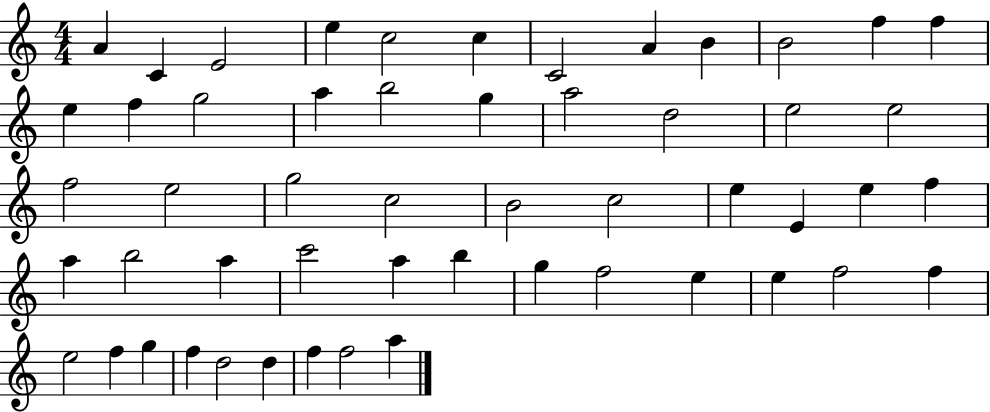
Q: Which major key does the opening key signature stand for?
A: C major